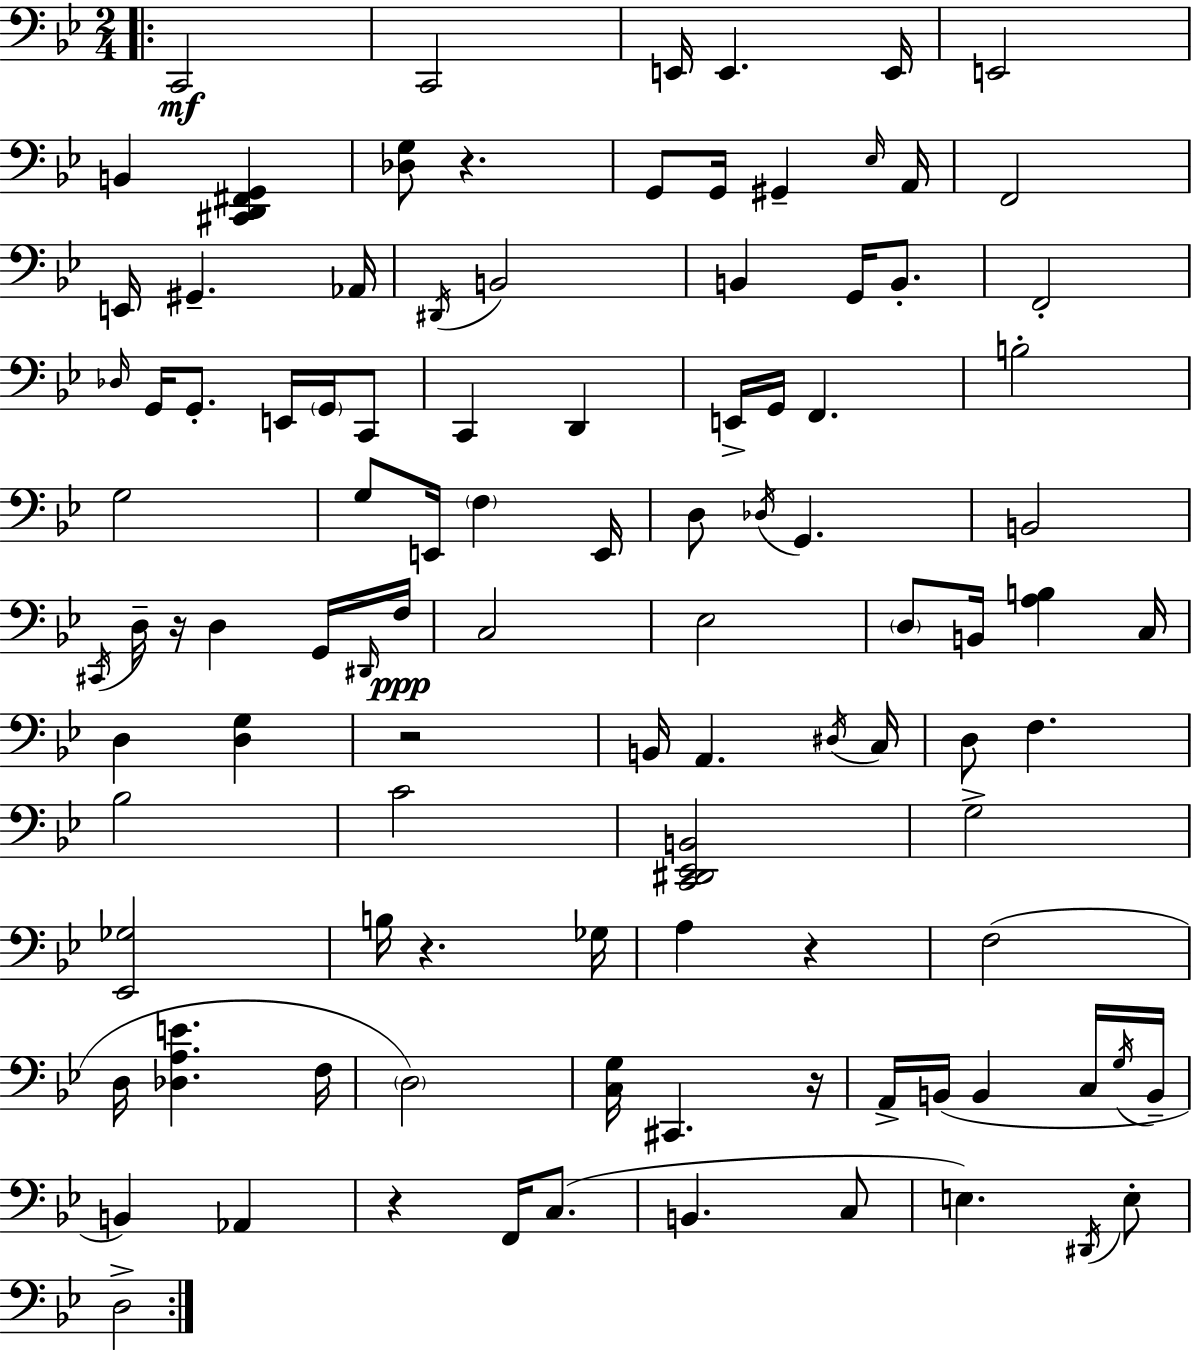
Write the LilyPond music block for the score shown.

{
  \clef bass
  \numericTimeSignature
  \time 2/4
  \key g \minor
  \repeat volta 2 { \bar ".|:" c,2\mf | c,2 | e,16 e,4. e,16 | e,2 | \break b,4 <cis, d, fis, g,>4 | <des g>8 r4. | g,8 g,16 gis,4-- \grace { ees16 } a,16 | f,2 | \break e,16 gis,4.-- aes,16 | \acciaccatura { dis,16 } b,2 | b,4 g,16 b,8.-. | f,2-. | \break \grace { des16 } g,16 g,8.-. e,16 \parenthesize g,16 c,8 | c,4 d,4 | e,16-> g,16 f,4. | b2-. | \break g2 | g8 e,16 \parenthesize f4 e,16 | d8 \acciaccatura { des16 } g,4. | b,2 | \break \acciaccatura { cis,16 } d16-- r16 d4 g,16 \grace { dis,16 }\ppp f16 | c2 | ees2 | \parenthesize d8 b,16 <a b>4 c16 | \break d4 <d g>4 | r2 | b,16 a,4. \acciaccatura { dis16 } c16 | d8 f4. | \break bes2 | c'2 | <c, dis, ees, b,>2 | g2-> | \break <ees, ges>2 | b16 r4. ges16 | a4 r4 | f2( | \break d16 <des a e'>4. f16 | \parenthesize d2) | <c g>16 cis,4. r16 | a,16-> b,16( b,4 c16 \acciaccatura { g16 } b,16-- | \break b,4) aes,4 | r4 f,16 c8.( | b,4. c8 | e4.) \acciaccatura { dis,16 } e8-. | \break d2-> | }
}